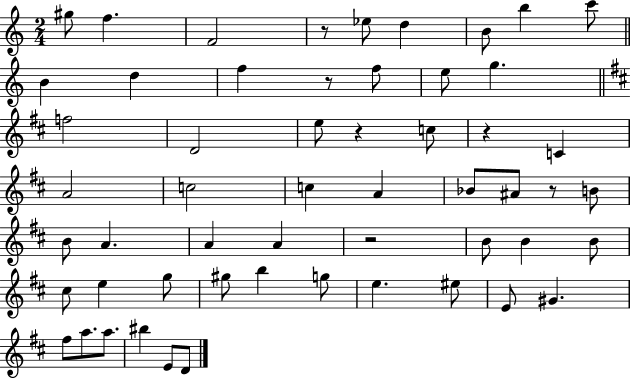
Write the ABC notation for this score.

X:1
T:
M:2/4
L:1/8
K:C
^g f3 | F4 | z _e d2 | B b2 c' ||
K:Am
B2 d2 | f2 z f | e g3 ||
K:D
=f4 | D4 | e z2 =c | z2 =C2 |
A4 | =c4 | =c2 A2 | _B ^A z =B |
B A3 | A2 A2 | z4 | B B2 B |
c e2 g | ^g b2 =g | e3 ^e | E ^G3 |
f a3/2 a3/2 | ^b2 E D |]